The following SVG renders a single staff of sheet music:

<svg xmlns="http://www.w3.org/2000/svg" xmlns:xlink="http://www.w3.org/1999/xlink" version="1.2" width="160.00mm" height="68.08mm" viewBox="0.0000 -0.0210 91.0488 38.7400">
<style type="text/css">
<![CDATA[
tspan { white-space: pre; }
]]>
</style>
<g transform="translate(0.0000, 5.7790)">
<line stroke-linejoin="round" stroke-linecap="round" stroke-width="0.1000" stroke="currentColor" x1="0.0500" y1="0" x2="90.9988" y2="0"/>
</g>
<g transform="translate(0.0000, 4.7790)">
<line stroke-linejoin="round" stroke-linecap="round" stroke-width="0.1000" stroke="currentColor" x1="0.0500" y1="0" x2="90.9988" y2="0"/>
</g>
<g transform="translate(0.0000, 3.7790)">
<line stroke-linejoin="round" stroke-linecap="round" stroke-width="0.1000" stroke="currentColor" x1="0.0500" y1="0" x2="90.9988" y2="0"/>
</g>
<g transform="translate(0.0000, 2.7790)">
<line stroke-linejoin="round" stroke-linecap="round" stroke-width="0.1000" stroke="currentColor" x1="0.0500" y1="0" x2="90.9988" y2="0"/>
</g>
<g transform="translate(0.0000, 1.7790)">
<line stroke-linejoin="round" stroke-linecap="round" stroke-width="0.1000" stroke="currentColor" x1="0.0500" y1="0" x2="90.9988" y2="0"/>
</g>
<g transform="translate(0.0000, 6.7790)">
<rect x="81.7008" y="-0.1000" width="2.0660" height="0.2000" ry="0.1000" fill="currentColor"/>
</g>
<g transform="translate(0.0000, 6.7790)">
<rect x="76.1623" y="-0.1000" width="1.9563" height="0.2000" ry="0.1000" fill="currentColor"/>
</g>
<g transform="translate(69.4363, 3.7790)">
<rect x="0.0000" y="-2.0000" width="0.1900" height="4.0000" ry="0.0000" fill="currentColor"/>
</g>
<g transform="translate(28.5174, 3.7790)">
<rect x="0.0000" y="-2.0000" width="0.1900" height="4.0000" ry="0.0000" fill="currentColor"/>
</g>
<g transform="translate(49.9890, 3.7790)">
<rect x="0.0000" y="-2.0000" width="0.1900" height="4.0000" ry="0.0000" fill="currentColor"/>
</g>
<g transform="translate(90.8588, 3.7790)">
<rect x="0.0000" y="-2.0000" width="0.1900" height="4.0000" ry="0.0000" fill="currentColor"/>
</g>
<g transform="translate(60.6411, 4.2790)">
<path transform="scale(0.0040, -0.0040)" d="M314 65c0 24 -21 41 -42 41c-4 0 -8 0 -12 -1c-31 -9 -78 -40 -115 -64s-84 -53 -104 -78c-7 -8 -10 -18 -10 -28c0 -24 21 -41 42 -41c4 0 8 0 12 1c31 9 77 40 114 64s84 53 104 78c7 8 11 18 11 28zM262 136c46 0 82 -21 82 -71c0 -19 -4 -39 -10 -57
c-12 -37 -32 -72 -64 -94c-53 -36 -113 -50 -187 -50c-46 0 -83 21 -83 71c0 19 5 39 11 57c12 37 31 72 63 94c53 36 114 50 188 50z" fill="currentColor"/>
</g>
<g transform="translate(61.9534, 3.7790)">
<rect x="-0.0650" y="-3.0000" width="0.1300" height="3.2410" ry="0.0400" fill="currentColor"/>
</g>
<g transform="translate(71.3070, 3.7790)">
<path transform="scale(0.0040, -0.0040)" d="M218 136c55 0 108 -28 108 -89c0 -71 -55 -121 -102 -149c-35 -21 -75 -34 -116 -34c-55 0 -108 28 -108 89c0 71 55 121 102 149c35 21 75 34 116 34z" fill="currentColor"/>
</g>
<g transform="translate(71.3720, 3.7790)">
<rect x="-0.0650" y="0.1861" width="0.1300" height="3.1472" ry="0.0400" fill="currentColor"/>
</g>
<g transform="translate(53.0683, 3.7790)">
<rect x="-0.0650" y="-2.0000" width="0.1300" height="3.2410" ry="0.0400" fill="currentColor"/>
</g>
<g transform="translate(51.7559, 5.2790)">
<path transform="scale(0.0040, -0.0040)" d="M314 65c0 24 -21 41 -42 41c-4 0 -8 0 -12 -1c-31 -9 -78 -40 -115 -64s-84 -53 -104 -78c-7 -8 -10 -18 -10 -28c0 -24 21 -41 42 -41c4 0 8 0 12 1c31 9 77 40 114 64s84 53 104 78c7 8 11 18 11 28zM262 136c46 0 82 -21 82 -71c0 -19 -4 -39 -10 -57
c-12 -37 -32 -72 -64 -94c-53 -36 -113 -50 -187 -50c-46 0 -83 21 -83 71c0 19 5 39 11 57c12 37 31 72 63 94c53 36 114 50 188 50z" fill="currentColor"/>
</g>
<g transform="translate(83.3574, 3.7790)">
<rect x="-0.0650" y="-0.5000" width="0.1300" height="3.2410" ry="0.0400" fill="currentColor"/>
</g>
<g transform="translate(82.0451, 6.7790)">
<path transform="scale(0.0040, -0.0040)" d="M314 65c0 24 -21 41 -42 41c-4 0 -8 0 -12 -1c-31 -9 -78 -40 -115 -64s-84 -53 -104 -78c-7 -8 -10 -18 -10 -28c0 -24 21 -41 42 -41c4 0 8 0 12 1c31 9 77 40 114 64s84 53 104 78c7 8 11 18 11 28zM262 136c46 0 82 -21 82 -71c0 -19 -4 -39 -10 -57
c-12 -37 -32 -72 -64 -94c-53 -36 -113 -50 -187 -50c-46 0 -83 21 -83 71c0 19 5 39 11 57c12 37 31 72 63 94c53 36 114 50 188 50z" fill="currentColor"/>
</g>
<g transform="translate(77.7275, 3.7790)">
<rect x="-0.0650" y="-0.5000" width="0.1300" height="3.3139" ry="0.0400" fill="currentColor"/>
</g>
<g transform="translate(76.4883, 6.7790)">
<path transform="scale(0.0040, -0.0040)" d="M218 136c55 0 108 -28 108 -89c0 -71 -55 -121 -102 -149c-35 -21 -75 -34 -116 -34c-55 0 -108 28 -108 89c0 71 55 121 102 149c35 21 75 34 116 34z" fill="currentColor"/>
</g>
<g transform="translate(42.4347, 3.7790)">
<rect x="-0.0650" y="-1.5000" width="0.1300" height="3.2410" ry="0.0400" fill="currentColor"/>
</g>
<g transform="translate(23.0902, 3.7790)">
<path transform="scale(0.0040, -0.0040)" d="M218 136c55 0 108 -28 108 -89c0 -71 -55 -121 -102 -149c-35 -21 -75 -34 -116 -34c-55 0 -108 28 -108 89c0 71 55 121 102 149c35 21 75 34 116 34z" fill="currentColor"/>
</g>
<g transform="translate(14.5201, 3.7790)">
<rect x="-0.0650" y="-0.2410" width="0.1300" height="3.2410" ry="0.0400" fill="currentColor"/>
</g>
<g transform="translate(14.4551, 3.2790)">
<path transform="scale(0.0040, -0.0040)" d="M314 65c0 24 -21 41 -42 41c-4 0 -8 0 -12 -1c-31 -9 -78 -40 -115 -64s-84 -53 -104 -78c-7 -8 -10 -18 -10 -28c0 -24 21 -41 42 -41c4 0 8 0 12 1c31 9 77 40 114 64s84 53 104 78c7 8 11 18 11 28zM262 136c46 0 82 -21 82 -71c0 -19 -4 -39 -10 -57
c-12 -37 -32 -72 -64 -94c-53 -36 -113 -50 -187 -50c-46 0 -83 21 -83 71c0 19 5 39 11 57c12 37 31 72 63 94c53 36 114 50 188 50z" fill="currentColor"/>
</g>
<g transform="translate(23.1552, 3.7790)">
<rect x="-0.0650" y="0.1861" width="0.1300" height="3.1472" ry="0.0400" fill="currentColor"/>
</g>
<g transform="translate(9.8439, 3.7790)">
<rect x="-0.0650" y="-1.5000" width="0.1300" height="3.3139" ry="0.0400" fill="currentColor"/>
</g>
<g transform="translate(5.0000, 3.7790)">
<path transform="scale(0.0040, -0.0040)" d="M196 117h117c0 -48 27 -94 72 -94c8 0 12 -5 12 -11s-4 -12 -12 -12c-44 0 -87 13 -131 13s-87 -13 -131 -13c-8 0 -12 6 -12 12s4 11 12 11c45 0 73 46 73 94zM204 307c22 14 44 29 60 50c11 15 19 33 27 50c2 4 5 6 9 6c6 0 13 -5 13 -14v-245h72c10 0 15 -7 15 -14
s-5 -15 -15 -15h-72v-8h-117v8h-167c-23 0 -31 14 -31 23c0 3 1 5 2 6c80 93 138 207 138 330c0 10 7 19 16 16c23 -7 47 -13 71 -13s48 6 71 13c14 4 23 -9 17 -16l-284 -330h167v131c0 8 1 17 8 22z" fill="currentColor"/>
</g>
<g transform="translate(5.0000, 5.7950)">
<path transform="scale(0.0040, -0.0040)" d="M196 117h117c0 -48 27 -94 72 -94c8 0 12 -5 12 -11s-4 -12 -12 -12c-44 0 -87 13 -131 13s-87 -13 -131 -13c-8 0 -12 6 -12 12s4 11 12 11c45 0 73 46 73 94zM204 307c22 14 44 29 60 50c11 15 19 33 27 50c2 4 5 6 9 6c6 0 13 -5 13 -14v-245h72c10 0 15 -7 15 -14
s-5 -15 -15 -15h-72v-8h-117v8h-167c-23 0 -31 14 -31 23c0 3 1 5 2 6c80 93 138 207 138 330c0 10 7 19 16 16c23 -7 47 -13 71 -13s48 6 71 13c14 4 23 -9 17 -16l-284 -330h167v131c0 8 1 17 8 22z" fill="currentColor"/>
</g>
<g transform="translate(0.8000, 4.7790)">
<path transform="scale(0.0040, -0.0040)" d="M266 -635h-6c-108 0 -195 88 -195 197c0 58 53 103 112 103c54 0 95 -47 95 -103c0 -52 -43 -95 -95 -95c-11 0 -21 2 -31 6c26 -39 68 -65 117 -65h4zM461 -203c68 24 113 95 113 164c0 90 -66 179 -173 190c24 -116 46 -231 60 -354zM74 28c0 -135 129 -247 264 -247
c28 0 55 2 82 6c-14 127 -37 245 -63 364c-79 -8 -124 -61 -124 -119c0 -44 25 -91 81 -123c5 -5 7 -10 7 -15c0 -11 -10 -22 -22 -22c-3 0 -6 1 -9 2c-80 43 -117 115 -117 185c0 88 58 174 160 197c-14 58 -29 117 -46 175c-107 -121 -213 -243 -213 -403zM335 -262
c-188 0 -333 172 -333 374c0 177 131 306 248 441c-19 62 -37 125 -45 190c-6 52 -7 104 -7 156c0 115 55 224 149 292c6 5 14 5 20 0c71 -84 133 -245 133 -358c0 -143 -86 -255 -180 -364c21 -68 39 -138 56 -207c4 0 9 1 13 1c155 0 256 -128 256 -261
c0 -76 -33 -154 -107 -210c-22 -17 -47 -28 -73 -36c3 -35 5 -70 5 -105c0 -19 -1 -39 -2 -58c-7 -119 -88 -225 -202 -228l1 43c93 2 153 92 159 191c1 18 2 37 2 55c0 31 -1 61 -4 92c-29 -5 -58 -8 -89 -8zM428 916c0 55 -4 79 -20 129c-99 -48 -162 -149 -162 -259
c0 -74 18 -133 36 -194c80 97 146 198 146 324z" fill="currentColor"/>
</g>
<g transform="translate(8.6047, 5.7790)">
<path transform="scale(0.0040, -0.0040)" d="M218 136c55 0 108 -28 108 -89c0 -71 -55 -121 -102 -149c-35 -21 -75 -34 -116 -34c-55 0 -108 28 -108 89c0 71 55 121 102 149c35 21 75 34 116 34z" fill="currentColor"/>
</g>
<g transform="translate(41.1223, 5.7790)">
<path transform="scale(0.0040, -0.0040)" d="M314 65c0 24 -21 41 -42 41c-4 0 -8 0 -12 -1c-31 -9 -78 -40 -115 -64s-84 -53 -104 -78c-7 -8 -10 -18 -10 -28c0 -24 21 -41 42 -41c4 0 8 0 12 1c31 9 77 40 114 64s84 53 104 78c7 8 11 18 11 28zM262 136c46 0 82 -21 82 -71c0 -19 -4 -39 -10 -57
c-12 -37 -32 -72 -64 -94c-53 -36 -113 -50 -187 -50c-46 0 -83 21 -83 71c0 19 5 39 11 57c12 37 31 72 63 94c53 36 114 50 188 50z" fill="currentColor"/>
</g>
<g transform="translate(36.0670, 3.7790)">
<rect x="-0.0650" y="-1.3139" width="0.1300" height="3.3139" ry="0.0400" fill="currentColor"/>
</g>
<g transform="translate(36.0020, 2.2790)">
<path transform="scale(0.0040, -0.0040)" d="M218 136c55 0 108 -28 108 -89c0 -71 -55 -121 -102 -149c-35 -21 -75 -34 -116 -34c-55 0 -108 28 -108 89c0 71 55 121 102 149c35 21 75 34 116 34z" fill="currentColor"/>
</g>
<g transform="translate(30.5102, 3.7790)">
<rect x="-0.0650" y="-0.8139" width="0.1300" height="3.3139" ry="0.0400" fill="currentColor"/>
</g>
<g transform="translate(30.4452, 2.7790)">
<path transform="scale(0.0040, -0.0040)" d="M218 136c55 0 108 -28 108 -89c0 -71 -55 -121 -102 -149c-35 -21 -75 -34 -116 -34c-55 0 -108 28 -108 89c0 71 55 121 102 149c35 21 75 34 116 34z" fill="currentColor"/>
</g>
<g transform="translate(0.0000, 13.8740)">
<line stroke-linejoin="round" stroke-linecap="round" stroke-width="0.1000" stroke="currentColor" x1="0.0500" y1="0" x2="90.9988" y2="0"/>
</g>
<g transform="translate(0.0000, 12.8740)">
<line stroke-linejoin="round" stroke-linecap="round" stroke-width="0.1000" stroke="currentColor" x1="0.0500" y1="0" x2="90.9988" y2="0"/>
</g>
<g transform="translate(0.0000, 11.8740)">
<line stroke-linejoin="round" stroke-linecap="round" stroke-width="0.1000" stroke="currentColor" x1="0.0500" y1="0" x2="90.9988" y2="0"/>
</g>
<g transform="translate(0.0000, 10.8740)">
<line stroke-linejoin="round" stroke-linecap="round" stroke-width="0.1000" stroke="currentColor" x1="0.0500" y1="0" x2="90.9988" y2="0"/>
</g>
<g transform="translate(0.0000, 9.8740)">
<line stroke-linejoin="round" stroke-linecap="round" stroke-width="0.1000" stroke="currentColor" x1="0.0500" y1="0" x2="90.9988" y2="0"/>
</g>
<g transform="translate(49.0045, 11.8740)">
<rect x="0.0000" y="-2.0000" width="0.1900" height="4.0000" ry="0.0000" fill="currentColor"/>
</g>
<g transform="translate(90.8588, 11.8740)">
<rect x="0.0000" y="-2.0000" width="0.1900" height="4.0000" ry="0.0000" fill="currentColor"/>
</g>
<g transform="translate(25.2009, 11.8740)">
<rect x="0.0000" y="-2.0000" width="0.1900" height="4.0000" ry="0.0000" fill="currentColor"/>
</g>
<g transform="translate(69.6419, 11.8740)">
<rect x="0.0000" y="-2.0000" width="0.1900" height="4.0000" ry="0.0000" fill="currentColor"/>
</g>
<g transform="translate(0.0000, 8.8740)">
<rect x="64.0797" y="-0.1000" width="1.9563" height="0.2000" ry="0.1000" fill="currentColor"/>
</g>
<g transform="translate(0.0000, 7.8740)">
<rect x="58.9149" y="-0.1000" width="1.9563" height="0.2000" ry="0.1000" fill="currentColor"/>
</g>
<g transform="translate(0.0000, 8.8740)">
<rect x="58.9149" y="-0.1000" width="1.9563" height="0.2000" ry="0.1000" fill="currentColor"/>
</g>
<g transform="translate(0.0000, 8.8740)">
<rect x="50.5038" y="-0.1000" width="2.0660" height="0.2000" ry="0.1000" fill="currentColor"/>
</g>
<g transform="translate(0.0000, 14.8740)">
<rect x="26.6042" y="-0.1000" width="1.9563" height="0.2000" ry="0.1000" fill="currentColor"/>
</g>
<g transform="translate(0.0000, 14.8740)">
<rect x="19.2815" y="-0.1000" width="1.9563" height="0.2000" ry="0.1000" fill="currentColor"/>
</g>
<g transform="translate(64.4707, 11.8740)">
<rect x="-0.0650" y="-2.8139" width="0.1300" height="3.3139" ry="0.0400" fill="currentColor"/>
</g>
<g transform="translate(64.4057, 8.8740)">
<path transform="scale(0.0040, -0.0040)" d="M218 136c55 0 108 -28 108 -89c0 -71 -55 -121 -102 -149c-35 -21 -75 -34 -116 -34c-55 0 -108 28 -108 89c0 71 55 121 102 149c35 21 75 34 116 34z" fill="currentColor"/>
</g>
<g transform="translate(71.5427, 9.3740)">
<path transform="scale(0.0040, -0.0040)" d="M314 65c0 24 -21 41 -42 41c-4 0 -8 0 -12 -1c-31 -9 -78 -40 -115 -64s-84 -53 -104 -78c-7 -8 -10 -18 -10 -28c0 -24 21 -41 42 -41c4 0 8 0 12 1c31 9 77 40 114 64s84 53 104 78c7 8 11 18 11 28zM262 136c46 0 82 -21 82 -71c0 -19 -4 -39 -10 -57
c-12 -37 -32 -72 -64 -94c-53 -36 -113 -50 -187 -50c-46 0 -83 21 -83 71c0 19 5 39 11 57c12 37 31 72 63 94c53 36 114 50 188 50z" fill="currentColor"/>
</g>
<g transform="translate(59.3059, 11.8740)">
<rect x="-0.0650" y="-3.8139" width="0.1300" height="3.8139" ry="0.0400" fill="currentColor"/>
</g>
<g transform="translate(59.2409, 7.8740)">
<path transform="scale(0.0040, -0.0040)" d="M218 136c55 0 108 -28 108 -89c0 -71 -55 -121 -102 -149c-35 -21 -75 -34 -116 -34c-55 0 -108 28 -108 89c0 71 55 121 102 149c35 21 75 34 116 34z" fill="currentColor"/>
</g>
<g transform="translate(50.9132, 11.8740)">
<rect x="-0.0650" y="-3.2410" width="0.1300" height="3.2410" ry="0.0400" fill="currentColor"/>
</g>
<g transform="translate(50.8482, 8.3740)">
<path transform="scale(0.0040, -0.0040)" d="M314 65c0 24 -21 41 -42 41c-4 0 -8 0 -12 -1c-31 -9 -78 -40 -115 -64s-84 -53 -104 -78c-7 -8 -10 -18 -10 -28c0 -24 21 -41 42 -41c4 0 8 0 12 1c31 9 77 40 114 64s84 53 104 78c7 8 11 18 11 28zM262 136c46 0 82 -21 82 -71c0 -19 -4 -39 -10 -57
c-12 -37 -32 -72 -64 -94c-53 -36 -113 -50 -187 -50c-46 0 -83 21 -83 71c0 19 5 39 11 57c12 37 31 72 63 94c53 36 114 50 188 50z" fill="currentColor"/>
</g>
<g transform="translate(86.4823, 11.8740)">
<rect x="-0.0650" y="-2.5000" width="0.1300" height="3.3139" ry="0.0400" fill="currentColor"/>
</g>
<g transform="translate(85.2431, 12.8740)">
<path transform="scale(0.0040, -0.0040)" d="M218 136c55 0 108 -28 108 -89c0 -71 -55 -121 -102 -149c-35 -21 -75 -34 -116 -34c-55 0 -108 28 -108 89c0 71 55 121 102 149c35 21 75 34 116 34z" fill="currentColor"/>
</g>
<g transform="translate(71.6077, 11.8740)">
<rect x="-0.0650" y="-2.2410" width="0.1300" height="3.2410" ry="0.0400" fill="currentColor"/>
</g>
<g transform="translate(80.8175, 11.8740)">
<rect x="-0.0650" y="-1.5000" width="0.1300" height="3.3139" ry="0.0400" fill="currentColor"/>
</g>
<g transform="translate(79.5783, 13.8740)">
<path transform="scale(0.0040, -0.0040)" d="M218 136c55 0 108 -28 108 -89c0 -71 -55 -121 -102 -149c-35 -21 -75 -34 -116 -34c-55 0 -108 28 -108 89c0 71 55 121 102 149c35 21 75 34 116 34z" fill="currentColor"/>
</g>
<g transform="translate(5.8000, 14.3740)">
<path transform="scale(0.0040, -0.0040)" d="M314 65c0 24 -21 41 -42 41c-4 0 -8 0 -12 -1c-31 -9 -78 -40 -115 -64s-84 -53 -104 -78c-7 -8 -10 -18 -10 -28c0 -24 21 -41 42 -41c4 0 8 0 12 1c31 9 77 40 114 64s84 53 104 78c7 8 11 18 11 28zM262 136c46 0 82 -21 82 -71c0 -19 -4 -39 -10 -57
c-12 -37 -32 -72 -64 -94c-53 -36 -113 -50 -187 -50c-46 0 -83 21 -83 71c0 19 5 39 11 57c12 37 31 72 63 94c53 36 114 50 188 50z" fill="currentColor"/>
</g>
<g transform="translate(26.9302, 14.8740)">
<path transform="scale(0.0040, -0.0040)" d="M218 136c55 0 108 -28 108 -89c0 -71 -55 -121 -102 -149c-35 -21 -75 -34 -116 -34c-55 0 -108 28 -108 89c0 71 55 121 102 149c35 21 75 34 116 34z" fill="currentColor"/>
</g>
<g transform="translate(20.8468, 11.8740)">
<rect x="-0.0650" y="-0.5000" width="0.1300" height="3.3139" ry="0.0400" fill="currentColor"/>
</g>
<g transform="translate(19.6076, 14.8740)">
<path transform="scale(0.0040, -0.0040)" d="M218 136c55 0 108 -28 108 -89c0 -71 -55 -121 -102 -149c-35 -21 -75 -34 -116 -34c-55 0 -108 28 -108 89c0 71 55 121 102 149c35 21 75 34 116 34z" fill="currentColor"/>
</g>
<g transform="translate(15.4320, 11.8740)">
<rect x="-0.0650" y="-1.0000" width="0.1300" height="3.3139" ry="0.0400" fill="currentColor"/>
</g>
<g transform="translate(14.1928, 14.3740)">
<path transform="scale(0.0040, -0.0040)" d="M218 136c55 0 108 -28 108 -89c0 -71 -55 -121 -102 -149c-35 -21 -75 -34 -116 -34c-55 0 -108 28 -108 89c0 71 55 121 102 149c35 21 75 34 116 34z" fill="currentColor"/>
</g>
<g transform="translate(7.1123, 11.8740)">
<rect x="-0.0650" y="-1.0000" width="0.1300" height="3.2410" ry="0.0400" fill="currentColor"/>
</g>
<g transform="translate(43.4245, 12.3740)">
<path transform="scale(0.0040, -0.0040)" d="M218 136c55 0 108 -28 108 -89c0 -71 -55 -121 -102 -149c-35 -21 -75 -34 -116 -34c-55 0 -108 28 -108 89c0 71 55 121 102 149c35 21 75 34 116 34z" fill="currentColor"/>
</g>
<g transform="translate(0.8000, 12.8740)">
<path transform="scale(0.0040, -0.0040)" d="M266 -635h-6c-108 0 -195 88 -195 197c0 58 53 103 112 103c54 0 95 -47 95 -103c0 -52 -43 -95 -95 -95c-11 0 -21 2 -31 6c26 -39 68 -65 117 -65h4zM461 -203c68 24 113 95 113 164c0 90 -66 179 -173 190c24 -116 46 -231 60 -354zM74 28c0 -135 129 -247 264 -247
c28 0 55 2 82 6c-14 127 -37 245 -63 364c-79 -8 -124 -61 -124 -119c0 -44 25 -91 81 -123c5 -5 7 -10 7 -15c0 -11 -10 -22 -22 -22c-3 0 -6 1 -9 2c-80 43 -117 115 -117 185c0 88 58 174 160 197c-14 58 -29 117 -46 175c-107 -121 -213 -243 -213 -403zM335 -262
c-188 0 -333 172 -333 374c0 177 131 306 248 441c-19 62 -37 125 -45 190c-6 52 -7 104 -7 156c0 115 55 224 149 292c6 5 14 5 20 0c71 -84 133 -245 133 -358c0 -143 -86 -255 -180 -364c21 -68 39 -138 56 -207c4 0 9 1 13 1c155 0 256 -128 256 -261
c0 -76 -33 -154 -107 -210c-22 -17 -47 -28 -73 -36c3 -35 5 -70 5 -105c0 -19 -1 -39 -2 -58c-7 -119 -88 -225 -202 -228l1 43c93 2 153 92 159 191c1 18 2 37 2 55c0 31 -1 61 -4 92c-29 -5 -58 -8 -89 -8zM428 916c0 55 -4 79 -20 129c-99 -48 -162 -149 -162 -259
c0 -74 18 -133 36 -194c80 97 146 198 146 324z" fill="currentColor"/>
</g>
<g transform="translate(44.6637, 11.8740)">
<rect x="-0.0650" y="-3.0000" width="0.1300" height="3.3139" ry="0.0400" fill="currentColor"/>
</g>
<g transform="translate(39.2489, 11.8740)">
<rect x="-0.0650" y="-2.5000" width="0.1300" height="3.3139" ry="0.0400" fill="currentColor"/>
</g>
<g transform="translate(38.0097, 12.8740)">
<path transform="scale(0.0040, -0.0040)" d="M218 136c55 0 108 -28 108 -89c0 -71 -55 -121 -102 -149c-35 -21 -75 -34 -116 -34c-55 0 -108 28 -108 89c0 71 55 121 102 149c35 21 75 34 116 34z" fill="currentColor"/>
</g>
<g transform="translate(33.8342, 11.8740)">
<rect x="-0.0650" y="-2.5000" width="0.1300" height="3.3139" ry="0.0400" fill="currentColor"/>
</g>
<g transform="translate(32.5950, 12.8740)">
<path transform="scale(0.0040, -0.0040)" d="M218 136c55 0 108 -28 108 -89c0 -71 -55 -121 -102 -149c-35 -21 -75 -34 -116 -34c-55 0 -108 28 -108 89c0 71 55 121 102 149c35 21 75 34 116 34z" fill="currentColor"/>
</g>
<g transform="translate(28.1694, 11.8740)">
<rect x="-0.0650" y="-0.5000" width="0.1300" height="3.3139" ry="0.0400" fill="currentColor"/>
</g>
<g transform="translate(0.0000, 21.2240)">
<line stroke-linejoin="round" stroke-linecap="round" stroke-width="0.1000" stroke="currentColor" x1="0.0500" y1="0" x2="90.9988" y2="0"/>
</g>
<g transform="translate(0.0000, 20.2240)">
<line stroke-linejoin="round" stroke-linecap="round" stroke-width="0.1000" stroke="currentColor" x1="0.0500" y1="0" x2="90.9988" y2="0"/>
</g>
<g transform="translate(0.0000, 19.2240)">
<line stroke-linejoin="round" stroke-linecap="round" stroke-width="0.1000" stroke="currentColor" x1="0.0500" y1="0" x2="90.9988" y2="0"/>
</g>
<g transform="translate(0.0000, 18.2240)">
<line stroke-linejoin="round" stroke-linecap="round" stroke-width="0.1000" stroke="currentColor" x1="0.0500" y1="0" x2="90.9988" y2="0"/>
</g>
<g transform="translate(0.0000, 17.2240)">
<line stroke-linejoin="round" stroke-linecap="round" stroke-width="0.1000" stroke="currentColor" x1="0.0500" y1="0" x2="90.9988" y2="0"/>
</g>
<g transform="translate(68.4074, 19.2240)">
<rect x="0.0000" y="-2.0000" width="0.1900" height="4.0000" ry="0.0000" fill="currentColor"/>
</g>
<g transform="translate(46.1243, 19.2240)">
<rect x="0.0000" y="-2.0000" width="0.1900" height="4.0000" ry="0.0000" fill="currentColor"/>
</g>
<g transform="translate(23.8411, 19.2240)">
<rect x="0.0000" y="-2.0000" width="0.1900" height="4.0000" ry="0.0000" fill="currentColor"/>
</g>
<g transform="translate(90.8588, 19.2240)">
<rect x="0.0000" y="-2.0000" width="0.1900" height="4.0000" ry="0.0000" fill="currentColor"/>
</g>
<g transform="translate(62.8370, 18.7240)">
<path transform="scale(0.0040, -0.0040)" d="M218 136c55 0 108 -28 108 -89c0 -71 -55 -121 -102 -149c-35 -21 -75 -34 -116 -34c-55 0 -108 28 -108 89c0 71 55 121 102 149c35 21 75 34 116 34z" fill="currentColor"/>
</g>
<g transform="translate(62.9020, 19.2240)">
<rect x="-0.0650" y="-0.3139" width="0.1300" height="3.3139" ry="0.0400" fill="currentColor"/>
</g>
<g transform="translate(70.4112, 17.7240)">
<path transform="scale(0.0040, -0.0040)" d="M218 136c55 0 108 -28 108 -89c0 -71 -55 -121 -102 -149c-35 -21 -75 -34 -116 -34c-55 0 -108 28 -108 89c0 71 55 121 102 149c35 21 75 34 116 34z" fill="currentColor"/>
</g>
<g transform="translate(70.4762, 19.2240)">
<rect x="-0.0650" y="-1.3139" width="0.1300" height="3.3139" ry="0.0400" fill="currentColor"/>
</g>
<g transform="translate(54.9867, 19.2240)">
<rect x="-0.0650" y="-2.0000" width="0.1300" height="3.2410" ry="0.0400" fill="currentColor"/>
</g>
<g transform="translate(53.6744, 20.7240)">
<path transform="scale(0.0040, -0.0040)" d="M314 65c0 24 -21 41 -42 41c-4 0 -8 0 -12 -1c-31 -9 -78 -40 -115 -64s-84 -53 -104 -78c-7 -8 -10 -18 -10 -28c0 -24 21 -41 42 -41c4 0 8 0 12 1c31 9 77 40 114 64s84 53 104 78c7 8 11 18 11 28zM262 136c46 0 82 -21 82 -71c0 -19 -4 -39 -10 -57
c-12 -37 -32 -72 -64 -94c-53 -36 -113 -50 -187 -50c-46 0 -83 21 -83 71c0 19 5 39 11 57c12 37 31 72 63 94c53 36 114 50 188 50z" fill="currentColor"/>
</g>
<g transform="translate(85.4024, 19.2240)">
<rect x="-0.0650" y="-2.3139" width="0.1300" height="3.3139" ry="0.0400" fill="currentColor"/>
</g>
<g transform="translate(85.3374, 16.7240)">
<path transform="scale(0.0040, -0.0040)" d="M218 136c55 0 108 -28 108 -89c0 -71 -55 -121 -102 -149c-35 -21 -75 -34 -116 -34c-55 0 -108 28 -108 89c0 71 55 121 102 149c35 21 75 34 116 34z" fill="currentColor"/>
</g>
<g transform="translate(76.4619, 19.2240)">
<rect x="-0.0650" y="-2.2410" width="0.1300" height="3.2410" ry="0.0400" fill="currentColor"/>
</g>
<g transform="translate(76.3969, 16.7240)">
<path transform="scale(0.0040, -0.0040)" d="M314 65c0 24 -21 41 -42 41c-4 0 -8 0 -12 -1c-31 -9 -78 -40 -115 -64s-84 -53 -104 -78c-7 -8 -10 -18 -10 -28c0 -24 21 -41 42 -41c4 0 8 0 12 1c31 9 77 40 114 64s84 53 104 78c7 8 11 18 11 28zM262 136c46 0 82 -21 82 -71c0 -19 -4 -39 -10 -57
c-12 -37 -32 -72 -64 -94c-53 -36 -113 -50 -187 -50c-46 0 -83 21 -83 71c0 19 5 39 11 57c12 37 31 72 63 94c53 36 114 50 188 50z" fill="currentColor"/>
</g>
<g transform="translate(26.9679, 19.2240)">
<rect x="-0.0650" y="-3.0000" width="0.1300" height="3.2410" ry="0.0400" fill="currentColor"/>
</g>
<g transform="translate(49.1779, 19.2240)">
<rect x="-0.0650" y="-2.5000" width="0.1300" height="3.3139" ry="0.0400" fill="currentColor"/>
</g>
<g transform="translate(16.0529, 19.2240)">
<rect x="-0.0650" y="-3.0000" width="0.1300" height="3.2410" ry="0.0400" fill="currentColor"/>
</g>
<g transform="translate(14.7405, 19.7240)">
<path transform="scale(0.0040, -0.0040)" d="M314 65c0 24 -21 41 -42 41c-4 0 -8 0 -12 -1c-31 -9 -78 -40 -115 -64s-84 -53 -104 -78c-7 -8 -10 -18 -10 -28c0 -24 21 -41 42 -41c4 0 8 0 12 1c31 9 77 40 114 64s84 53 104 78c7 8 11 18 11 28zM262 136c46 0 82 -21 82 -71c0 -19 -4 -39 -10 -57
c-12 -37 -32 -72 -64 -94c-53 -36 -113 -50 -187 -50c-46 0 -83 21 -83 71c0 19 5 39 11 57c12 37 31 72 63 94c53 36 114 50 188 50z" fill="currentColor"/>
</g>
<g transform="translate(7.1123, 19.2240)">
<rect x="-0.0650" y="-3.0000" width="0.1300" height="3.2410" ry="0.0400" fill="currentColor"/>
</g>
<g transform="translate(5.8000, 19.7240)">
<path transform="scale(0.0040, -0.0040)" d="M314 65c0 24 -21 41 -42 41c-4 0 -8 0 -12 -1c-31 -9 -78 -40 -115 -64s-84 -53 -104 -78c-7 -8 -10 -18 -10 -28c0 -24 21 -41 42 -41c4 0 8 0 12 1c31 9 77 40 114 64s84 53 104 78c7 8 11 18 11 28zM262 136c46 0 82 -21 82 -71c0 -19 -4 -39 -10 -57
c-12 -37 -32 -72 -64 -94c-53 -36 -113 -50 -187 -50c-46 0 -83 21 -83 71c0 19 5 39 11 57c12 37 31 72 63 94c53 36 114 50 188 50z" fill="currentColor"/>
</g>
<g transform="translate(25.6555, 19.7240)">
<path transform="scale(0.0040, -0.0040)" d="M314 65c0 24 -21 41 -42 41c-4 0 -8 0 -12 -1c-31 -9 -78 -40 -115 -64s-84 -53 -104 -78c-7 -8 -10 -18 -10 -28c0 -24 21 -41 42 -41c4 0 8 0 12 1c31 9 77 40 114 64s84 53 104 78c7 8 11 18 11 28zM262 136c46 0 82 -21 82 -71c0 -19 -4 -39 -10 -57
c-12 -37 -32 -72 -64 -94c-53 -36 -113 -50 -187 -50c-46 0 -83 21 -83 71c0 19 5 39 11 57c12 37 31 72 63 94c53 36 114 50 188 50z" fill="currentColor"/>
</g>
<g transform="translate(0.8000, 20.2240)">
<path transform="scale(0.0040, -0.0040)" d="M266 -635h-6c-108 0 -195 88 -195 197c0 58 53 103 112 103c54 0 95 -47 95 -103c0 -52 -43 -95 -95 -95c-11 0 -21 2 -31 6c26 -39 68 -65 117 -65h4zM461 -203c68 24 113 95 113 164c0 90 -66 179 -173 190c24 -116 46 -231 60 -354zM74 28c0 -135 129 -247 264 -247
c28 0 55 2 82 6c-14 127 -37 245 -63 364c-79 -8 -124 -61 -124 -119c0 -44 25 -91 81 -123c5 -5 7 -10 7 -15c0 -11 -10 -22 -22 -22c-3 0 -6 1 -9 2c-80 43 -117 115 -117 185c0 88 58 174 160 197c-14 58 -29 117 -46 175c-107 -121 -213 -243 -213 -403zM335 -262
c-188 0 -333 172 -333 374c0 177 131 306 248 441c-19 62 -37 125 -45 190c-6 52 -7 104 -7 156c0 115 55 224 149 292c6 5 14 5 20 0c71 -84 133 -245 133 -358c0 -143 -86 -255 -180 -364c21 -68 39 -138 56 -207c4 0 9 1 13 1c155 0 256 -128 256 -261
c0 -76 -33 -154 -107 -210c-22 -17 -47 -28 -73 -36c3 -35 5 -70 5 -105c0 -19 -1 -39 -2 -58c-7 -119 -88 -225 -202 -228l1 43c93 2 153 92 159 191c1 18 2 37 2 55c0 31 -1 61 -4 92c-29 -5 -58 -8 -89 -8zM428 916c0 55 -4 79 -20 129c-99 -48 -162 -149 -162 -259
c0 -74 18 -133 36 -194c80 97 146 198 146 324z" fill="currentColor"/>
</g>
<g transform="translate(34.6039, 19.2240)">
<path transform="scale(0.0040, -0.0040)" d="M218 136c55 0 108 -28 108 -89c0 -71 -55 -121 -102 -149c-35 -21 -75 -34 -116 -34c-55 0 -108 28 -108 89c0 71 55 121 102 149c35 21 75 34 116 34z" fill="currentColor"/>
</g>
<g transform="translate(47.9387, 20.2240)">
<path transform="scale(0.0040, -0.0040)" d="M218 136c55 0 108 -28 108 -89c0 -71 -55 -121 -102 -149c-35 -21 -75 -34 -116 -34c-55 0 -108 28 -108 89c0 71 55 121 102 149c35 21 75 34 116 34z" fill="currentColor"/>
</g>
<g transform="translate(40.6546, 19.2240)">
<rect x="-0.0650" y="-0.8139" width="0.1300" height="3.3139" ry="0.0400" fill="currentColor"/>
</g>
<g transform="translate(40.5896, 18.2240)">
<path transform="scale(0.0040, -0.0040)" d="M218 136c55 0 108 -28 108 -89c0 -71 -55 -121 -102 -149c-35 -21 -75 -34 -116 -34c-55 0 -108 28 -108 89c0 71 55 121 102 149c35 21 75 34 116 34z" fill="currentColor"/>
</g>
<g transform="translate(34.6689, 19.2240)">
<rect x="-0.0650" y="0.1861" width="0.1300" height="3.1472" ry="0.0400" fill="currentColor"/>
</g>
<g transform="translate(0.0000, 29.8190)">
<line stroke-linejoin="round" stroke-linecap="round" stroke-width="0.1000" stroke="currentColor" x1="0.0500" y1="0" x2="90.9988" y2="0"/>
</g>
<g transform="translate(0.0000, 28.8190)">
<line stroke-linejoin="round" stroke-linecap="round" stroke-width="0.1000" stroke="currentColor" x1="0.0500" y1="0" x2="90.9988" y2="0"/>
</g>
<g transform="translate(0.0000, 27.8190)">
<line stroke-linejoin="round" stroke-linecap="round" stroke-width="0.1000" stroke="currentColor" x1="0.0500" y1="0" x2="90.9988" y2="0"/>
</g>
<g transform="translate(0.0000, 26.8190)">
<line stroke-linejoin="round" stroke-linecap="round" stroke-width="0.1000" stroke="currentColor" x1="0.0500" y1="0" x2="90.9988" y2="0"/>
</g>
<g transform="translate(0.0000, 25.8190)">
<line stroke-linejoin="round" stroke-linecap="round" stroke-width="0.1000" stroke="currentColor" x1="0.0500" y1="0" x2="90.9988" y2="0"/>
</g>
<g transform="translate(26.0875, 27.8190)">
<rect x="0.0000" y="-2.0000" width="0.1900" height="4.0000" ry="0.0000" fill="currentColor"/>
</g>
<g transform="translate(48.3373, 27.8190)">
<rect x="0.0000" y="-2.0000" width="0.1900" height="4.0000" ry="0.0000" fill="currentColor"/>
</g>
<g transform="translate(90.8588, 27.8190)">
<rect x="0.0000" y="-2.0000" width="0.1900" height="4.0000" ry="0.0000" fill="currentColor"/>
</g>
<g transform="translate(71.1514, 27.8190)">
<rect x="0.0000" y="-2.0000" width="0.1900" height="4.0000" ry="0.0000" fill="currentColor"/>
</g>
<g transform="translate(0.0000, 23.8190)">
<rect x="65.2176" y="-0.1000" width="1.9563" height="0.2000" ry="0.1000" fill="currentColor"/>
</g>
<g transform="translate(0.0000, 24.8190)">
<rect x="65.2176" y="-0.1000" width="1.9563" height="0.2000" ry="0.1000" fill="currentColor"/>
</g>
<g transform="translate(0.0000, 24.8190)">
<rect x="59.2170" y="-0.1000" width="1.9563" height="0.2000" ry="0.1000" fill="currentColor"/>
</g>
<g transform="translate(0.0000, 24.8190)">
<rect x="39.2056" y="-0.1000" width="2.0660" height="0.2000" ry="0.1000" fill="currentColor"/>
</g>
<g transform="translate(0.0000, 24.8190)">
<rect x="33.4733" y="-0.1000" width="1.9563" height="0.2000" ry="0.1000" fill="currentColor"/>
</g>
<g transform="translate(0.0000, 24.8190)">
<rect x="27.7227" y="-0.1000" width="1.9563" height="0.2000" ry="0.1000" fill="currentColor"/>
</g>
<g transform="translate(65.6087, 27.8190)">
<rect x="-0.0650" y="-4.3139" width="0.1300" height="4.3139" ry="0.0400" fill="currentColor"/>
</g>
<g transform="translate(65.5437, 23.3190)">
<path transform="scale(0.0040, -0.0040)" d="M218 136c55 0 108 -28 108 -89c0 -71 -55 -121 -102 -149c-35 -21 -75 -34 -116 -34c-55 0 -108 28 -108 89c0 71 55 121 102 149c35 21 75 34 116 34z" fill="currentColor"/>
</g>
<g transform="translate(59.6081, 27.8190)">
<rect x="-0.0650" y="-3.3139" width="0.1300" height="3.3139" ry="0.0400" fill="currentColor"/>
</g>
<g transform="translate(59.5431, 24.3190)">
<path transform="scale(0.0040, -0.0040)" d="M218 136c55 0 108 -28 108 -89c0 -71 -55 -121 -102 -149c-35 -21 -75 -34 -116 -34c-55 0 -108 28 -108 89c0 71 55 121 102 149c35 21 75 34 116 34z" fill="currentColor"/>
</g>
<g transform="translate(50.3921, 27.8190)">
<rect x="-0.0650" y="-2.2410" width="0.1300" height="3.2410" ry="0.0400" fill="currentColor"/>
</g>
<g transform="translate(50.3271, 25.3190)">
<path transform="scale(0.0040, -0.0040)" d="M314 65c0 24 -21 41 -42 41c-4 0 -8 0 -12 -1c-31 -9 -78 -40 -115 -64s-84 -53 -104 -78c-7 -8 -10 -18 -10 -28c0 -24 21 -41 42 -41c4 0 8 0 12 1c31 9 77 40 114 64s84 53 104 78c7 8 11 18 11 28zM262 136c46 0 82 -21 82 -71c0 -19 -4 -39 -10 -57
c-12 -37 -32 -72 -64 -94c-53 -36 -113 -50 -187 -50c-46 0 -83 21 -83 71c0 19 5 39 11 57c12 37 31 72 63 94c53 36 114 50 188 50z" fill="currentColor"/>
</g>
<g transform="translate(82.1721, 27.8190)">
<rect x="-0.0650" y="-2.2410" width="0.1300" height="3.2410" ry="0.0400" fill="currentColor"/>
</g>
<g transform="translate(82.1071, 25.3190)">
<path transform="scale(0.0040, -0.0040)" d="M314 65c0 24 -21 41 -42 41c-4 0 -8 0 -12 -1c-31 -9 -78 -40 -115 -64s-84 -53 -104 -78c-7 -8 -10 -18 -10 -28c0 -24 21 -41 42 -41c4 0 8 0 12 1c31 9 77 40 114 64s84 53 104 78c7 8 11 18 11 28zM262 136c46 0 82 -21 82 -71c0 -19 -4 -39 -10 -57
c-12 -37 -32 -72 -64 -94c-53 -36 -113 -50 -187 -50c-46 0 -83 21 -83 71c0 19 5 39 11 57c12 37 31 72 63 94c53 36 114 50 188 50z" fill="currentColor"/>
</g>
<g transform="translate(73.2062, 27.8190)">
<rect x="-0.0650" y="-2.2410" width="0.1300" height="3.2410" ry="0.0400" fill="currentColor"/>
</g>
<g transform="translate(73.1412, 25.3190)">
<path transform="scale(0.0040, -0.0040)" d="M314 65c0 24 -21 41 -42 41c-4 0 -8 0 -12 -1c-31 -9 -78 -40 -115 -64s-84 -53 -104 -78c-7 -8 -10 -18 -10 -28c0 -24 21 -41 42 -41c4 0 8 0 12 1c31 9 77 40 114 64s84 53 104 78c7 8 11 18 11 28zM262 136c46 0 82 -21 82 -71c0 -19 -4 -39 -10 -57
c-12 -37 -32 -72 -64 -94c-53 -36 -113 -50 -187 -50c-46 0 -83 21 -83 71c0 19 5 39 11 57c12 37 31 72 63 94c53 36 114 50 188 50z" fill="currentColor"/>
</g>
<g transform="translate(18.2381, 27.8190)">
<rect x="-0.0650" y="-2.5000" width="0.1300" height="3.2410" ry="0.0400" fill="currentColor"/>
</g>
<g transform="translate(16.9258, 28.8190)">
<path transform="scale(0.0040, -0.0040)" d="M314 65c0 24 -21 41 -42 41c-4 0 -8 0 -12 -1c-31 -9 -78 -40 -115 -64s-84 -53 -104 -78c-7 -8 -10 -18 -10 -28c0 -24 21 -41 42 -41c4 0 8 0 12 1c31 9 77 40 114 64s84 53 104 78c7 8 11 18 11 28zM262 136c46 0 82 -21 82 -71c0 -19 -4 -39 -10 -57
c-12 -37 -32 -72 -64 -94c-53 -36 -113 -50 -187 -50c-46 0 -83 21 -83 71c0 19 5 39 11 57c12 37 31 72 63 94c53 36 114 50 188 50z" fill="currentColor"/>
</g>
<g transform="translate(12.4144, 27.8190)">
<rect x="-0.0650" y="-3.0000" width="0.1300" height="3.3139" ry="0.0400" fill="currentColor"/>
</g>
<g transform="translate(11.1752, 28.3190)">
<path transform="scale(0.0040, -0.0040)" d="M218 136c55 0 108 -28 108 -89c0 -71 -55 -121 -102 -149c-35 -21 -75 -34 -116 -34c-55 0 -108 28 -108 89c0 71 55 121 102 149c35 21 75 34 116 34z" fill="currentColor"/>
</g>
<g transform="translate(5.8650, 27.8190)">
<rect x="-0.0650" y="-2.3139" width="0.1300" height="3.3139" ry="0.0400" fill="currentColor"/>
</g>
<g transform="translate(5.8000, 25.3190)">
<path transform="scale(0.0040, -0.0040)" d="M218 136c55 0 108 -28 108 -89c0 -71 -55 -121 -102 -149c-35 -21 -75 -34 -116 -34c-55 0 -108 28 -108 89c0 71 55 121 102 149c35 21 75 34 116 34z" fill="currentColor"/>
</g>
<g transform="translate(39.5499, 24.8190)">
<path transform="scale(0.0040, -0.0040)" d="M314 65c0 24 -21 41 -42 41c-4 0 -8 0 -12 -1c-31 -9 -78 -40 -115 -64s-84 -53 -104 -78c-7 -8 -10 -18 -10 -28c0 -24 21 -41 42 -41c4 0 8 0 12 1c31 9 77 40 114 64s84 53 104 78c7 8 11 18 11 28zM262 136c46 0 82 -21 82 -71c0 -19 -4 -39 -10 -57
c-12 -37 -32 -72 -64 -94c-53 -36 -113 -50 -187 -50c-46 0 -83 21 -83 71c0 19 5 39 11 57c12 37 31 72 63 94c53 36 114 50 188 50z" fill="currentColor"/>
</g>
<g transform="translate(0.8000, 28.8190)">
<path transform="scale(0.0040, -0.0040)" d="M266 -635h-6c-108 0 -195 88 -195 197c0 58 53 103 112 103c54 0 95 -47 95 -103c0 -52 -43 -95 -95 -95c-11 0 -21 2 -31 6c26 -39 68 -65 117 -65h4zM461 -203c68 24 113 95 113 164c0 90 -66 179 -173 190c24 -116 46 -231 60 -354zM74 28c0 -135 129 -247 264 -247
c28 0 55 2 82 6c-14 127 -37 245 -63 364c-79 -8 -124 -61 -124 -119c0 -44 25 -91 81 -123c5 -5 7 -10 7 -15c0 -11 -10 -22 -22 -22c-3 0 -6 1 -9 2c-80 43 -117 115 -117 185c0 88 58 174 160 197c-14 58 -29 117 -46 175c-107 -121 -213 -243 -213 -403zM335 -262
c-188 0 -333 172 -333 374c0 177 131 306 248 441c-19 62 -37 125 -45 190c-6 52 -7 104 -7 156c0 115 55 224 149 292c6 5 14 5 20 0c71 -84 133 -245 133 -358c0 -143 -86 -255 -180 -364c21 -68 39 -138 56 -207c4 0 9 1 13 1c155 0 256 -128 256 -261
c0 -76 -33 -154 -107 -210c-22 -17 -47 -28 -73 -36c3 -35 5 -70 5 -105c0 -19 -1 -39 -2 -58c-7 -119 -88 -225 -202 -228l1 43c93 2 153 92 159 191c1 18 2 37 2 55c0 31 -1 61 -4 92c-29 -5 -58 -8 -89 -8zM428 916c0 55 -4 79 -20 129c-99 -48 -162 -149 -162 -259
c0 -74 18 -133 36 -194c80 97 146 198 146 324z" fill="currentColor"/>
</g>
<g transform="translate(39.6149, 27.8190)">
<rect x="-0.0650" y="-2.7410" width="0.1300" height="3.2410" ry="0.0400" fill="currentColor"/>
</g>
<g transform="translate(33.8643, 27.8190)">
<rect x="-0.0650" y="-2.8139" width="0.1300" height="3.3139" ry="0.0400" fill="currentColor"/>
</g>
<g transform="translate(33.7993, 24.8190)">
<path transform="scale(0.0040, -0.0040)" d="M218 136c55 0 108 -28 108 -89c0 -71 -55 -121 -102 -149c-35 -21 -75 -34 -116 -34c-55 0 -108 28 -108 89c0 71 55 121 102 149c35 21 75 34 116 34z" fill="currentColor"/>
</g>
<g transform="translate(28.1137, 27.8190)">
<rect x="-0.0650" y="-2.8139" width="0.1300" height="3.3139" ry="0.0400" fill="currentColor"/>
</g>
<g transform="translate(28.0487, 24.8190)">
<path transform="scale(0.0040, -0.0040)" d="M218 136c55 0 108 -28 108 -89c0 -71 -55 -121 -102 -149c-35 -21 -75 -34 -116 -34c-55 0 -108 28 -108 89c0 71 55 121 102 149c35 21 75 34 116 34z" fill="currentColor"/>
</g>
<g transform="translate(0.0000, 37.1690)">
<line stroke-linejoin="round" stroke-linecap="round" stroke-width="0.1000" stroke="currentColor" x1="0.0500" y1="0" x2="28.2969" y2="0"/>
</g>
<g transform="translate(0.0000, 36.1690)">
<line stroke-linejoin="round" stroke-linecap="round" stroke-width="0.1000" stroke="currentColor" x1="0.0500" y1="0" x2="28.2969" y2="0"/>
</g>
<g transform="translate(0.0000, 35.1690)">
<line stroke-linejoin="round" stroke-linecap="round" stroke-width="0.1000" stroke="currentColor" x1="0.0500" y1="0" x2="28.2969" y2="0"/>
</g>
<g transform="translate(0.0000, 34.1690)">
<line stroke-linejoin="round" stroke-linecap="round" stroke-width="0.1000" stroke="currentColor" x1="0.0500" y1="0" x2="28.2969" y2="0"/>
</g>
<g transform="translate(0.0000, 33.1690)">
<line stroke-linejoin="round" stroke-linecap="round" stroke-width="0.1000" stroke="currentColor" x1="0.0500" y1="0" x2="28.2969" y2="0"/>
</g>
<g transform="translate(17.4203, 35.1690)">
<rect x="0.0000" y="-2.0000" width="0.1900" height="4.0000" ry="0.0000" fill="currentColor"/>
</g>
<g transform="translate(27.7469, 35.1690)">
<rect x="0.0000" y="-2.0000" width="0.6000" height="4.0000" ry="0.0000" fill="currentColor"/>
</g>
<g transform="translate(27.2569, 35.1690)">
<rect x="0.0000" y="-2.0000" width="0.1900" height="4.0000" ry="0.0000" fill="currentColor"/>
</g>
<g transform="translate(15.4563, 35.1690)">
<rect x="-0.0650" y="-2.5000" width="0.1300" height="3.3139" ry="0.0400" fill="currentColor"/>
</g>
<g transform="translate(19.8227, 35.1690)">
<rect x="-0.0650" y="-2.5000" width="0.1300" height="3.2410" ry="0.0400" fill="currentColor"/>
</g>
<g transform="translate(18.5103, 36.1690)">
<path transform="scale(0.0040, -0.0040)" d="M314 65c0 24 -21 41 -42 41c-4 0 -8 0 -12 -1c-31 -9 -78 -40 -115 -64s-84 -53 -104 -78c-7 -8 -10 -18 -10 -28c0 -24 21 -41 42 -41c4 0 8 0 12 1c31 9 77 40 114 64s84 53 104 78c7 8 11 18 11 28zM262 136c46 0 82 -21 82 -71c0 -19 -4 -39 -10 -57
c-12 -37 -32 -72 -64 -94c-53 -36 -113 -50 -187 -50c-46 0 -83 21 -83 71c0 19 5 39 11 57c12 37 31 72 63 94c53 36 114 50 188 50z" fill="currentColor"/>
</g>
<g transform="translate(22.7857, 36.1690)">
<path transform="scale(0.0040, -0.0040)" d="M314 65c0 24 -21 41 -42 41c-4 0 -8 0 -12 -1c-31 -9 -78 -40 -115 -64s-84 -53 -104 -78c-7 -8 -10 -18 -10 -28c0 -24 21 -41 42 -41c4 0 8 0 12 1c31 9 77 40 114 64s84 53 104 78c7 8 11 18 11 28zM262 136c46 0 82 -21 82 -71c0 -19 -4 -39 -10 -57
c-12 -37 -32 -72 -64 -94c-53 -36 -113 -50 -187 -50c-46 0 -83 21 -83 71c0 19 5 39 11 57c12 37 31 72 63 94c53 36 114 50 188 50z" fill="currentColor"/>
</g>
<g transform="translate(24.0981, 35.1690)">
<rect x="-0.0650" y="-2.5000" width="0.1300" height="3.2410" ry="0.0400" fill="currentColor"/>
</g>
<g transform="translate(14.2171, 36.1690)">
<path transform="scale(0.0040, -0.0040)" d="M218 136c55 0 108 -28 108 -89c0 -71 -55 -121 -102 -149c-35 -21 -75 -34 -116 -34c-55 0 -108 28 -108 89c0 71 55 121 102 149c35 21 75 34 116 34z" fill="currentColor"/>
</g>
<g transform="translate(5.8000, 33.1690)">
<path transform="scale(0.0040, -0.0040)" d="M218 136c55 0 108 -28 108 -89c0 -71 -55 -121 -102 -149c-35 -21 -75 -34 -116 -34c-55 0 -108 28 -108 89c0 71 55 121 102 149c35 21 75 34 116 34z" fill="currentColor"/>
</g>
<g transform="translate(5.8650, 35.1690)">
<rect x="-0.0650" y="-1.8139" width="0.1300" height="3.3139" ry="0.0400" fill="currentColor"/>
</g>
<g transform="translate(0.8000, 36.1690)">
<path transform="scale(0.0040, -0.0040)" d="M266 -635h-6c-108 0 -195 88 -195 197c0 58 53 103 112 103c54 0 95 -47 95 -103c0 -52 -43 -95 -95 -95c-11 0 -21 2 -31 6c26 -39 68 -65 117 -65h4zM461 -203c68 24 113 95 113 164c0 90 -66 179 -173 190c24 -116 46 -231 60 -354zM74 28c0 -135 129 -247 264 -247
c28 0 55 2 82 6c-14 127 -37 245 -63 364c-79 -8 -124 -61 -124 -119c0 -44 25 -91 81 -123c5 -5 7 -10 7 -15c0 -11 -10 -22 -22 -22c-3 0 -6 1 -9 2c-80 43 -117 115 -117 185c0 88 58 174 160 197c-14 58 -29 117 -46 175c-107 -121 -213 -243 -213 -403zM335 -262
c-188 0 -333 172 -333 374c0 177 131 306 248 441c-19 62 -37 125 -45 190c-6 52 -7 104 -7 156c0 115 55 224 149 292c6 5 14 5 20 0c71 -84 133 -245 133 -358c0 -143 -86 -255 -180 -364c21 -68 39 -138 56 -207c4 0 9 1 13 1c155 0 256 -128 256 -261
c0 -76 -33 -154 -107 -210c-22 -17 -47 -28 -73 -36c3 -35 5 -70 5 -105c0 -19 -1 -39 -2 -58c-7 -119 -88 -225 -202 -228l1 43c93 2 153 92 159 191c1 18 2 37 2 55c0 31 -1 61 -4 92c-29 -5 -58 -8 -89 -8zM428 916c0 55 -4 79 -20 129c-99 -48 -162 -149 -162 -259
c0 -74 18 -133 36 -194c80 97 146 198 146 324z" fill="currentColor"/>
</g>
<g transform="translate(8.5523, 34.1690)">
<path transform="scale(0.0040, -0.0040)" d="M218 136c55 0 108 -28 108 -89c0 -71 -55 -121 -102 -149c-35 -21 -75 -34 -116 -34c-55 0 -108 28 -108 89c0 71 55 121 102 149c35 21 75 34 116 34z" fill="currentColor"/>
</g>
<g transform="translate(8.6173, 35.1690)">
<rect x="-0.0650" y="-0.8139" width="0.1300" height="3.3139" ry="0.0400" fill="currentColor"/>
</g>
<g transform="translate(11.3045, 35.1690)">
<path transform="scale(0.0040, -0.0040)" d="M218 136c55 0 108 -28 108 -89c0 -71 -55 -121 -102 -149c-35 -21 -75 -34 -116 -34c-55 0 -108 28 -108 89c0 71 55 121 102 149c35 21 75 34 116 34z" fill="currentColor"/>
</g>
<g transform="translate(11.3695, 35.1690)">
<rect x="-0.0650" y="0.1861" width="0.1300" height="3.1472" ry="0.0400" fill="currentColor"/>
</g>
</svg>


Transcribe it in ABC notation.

X:1
T:
M:4/4
L:1/8
K:C
E2 c4 B2 | d2 e2 E4 | F4 A4 | B2 C2 C4 |
D4 D2 C2 | C2 G2 G2 A2 | b4 c'2 a2 | g4 E2 G2 |
A4 A4 | A4 B2 d2 | G2 F4 c2 | e2 g4 g2 |
g2 A2 G4 | a2 a2 a4 | g4 b2 d'2 | g4 g4 |
f2 d2 B2 G2 | G4 G4 |]